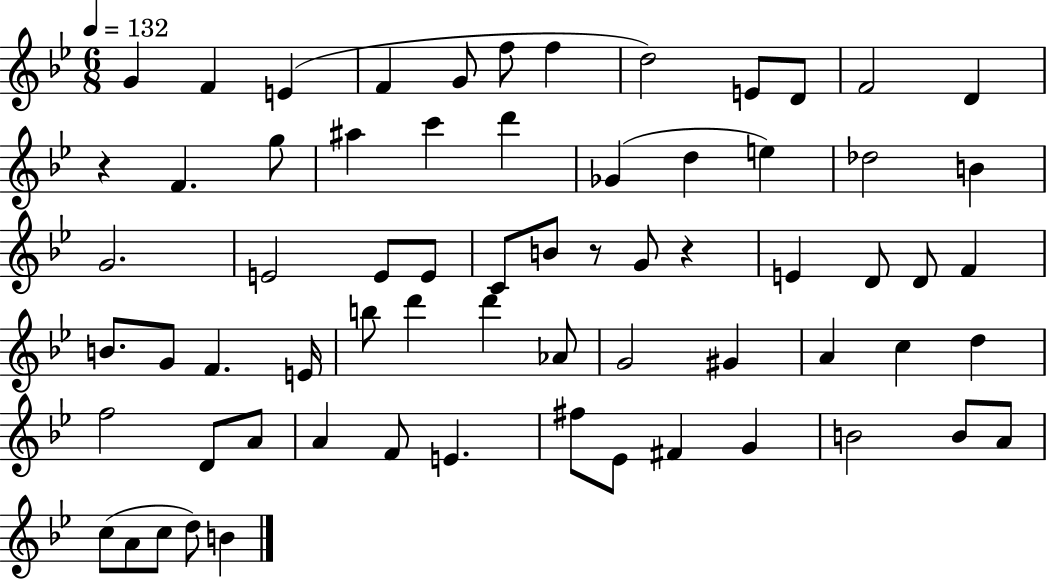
{
  \clef treble
  \numericTimeSignature
  \time 6/8
  \key bes \major
  \tempo 4 = 132
  g'4 f'4 e'4( | f'4 g'8 f''8 f''4 | d''2) e'8 d'8 | f'2 d'4 | \break r4 f'4. g''8 | ais''4 c'''4 d'''4 | ges'4( d''4 e''4) | des''2 b'4 | \break g'2. | e'2 e'8 e'8 | c'8 b'8 r8 g'8 r4 | e'4 d'8 d'8 f'4 | \break b'8. g'8 f'4. e'16 | b''8 d'''4 d'''4 aes'8 | g'2 gis'4 | a'4 c''4 d''4 | \break f''2 d'8 a'8 | a'4 f'8 e'4. | fis''8 ees'8 fis'4 g'4 | b'2 b'8 a'8 | \break c''8( a'8 c''8 d''8) b'4 | \bar "|."
}